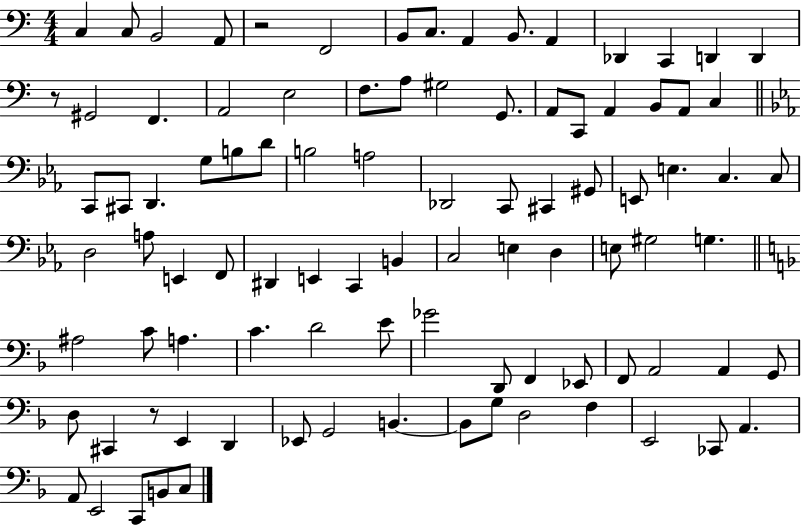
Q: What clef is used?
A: bass